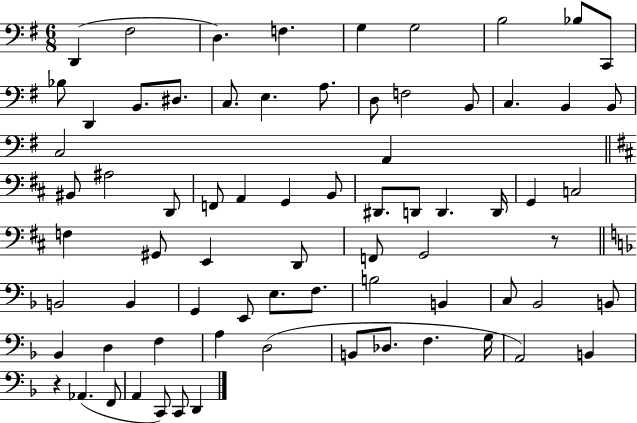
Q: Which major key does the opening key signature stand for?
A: G major